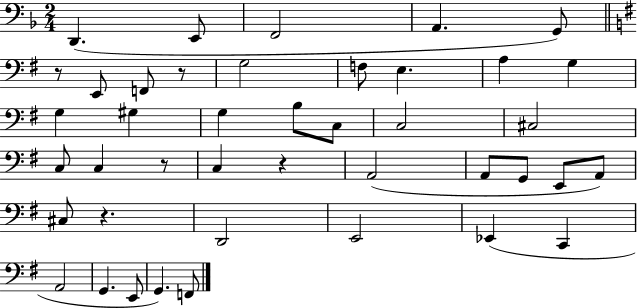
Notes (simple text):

D2/q. E2/e F2/h A2/q. G2/e R/e E2/e F2/e R/e G3/h F3/e E3/q. A3/q G3/q G3/q G#3/q G3/q B3/e C3/e C3/h C#3/h C3/e C3/q R/e C3/q R/q A2/h A2/e G2/e E2/e A2/e C#3/e R/q. D2/h E2/h Eb2/q C2/q A2/h G2/q. E2/e G2/q. F2/e